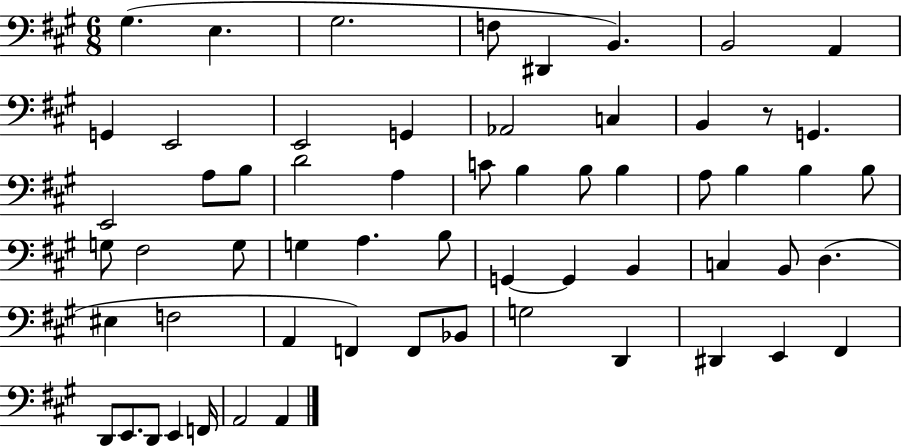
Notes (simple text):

G#3/q. E3/q. G#3/h. F3/e D#2/q B2/q. B2/h A2/q G2/q E2/h E2/h G2/q Ab2/h C3/q B2/q R/e G2/q. E2/h A3/e B3/e D4/h A3/q C4/e B3/q B3/e B3/q A3/e B3/q B3/q B3/e G3/e F#3/h G3/e G3/q A3/q. B3/e G2/q G2/q B2/q C3/q B2/e D3/q. E#3/q F3/h A2/q F2/q F2/e Bb2/e G3/h D2/q D#2/q E2/q F#2/q D2/e E2/e. D2/e E2/q F2/s A2/h A2/q